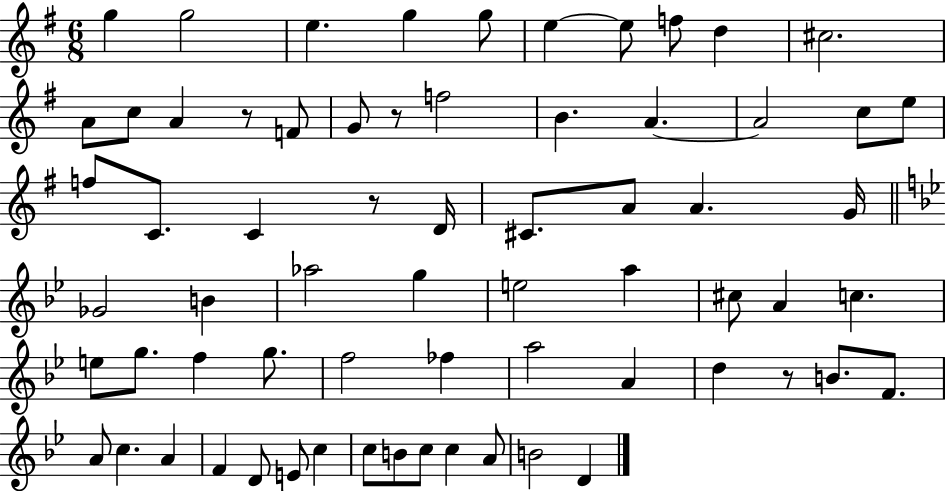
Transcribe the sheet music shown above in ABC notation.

X:1
T:
M:6/8
L:1/8
K:G
g2 g4 | e3 g2 g | e2- e =f d2 | ^c6 |
A c A2 z =F | G z =f4 | B3 A3- | A4 c e |
=f C3/2 C2 z D/2 | ^C3/2 A A3 G/2 ||
K:Bb
_G4 =B2 | _a4 g2 | =e4 a2 | ^c A2 =c3 |
=e g3/2 f2 g3/2 | f4 _f2 | a4 A2 | d2 z =B3/2 F3/2 |
A c3 A2 | F2 D =E c2 | c =B c c2 A | =B4 D2 |]